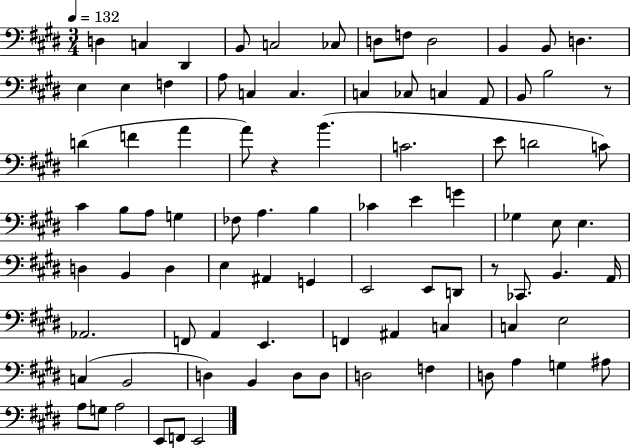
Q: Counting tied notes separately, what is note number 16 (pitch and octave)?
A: A3